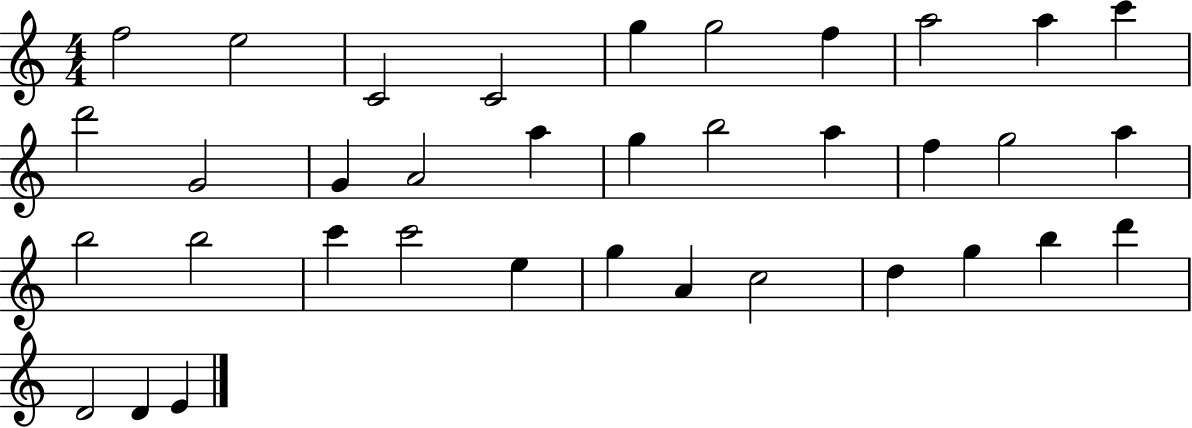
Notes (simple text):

F5/h E5/h C4/h C4/h G5/q G5/h F5/q A5/h A5/q C6/q D6/h G4/h G4/q A4/h A5/q G5/q B5/h A5/q F5/q G5/h A5/q B5/h B5/h C6/q C6/h E5/q G5/q A4/q C5/h D5/q G5/q B5/q D6/q D4/h D4/q E4/q